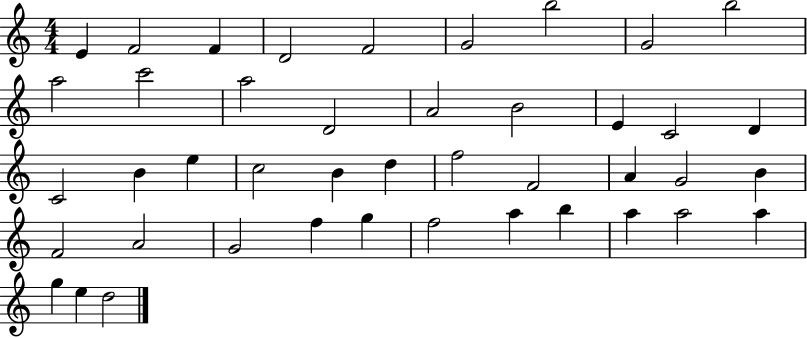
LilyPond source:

{
  \clef treble
  \numericTimeSignature
  \time 4/4
  \key c \major
  e'4 f'2 f'4 | d'2 f'2 | g'2 b''2 | g'2 b''2 | \break a''2 c'''2 | a''2 d'2 | a'2 b'2 | e'4 c'2 d'4 | \break c'2 b'4 e''4 | c''2 b'4 d''4 | f''2 f'2 | a'4 g'2 b'4 | \break f'2 a'2 | g'2 f''4 g''4 | f''2 a''4 b''4 | a''4 a''2 a''4 | \break g''4 e''4 d''2 | \bar "|."
}